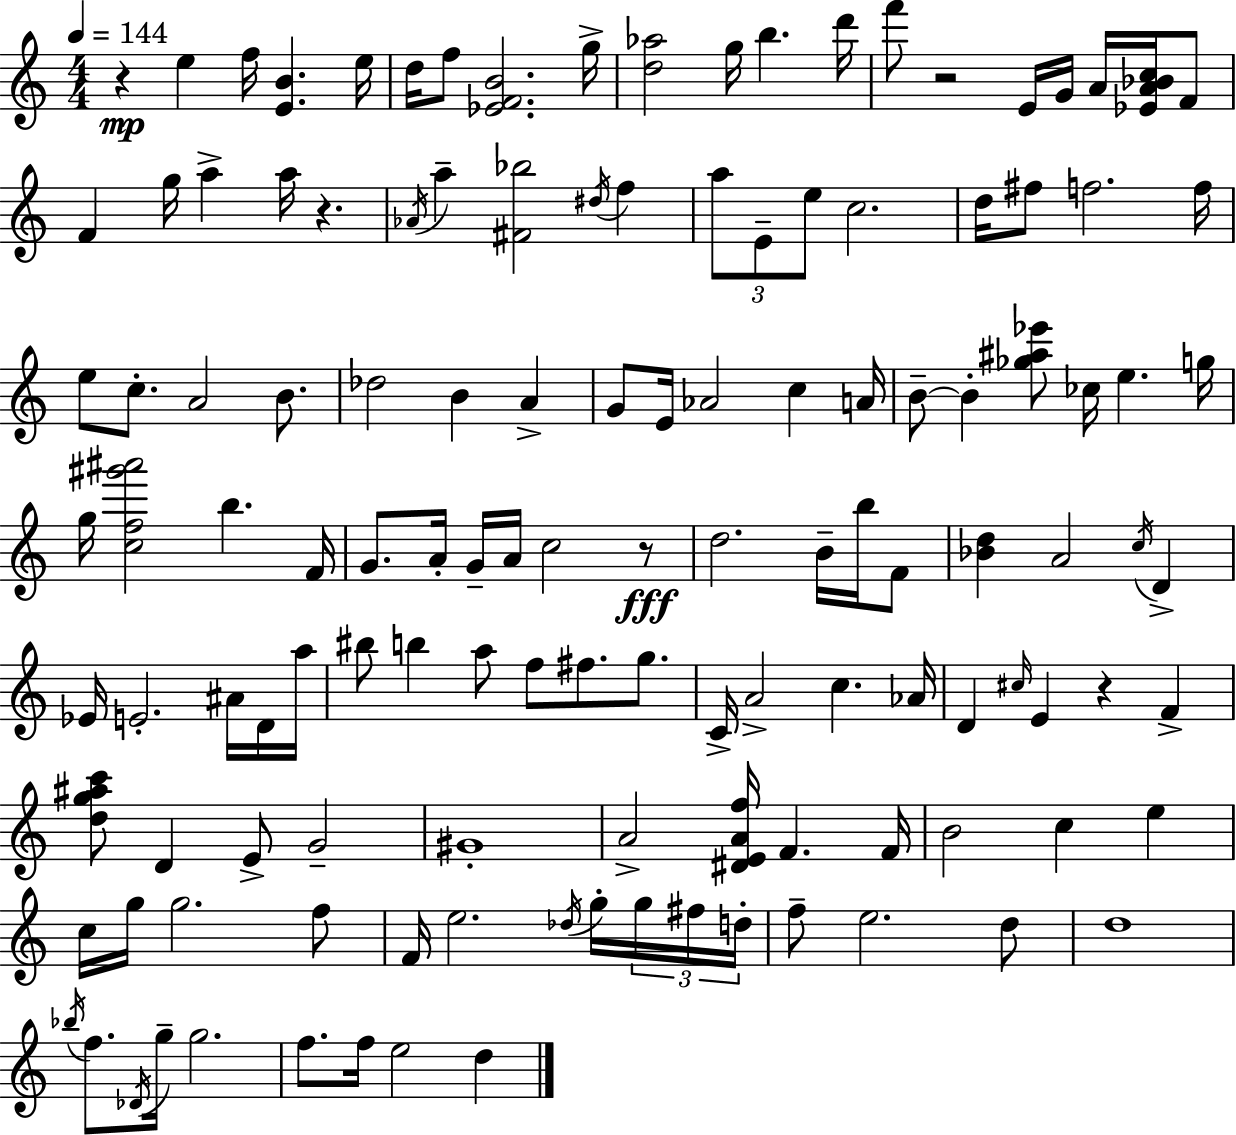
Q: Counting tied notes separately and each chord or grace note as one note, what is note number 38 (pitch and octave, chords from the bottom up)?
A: A4